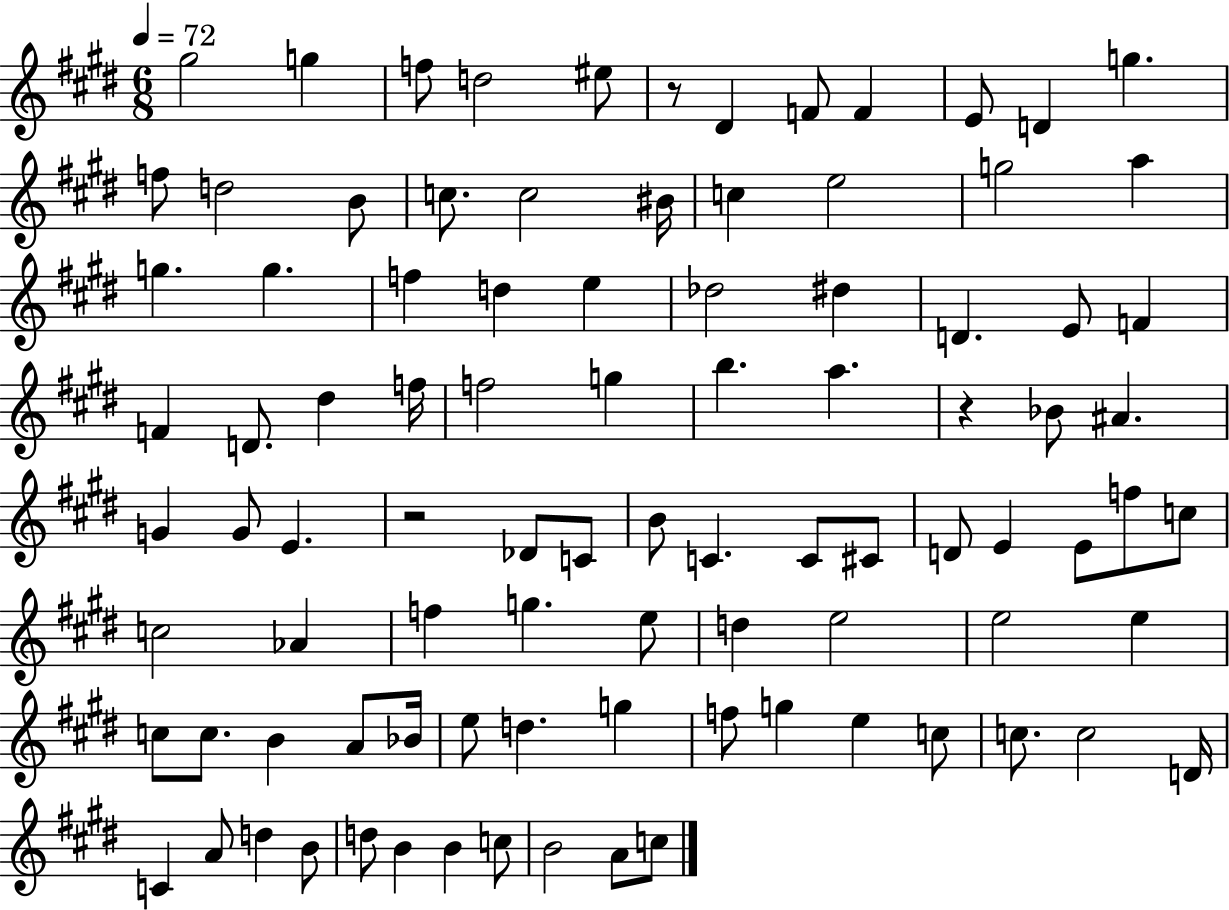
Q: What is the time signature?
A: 6/8